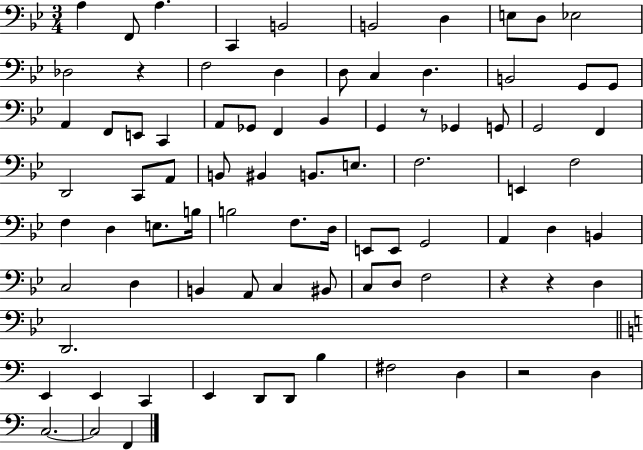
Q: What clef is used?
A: bass